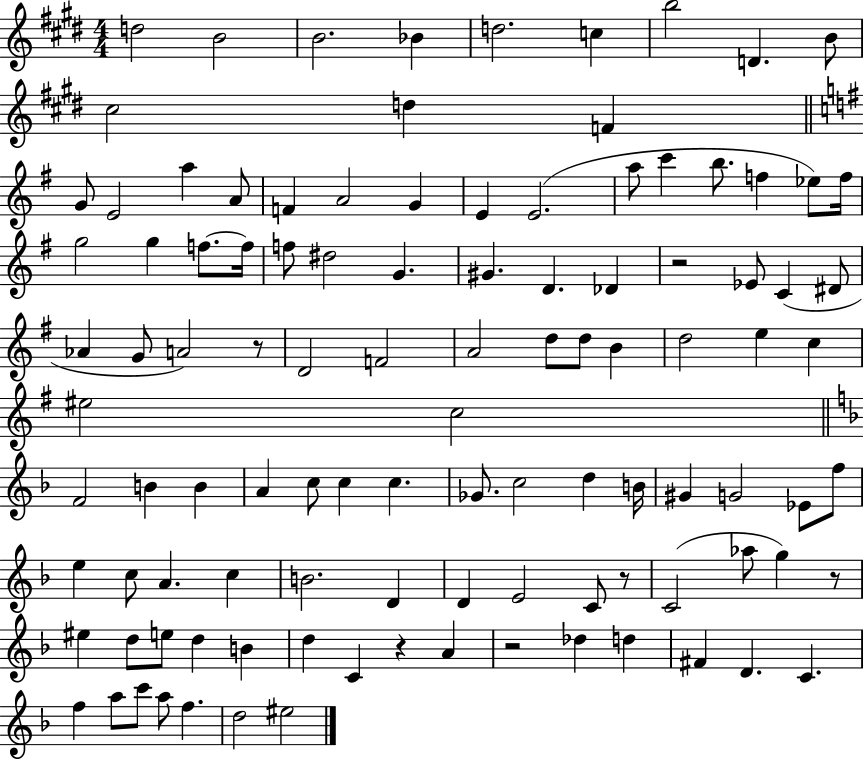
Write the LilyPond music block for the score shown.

{
  \clef treble
  \numericTimeSignature
  \time 4/4
  \key e \major
  d''2 b'2 | b'2. bes'4 | d''2. c''4 | b''2 d'4. b'8 | \break cis''2 d''4 f'4 | \bar "||" \break \key g \major g'8 e'2 a''4 a'8 | f'4 a'2 g'4 | e'4 e'2.( | a''8 c'''4 b''8. f''4 ees''8) f''16 | \break g''2 g''4 f''8.~ f''16 | f''8 dis''2 g'4. | gis'4. d'4. des'4 | r2 ees'8 c'4( dis'8 | \break aes'4 g'8 a'2) r8 | d'2 f'2 | a'2 d''8 d''8 b'4 | d''2 e''4 c''4 | \break eis''2 c''2 | \bar "||" \break \key f \major f'2 b'4 b'4 | a'4 c''8 c''4 c''4. | ges'8. c''2 d''4 b'16 | gis'4 g'2 ees'8 f''8 | \break e''4 c''8 a'4. c''4 | b'2. d'4 | d'4 e'2 c'8 r8 | c'2( aes''8 g''4) r8 | \break eis''4 d''8 e''8 d''4 b'4 | d''4 c'4 r4 a'4 | r2 des''4 d''4 | fis'4 d'4. c'4. | \break f''4 a''8 c'''8 a''8 f''4. | d''2 eis''2 | \bar "|."
}